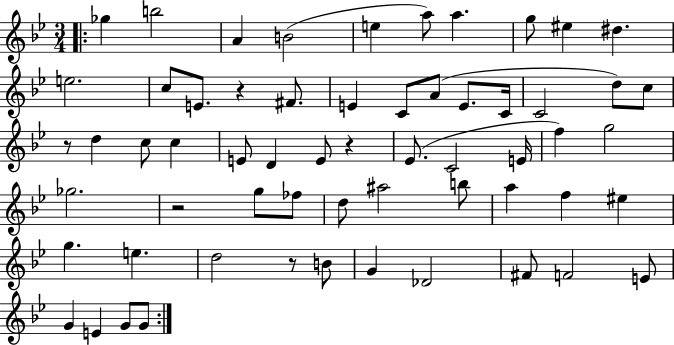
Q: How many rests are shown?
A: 5